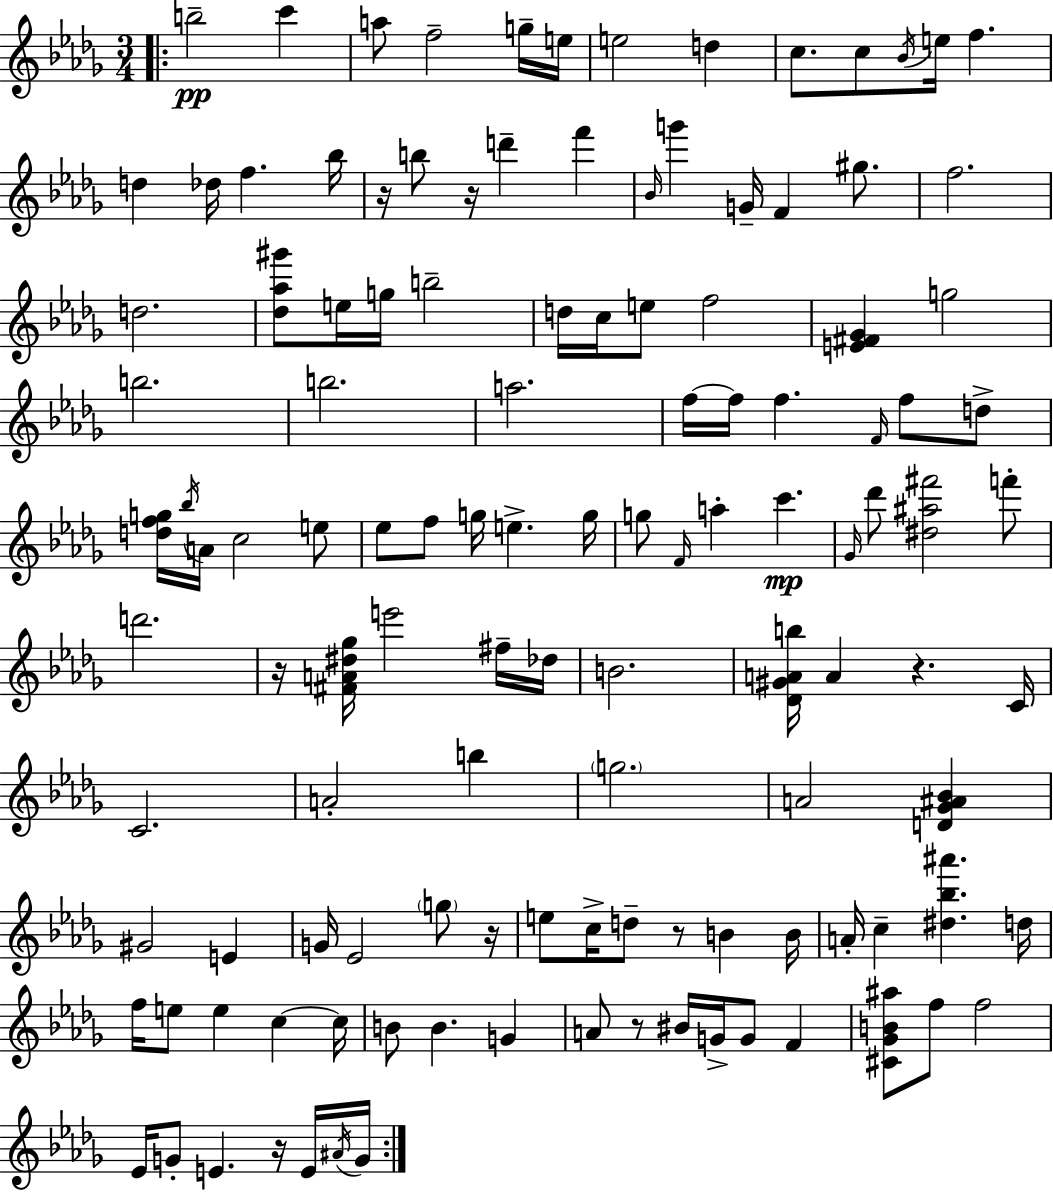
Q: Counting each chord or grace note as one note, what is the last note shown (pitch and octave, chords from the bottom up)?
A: G4